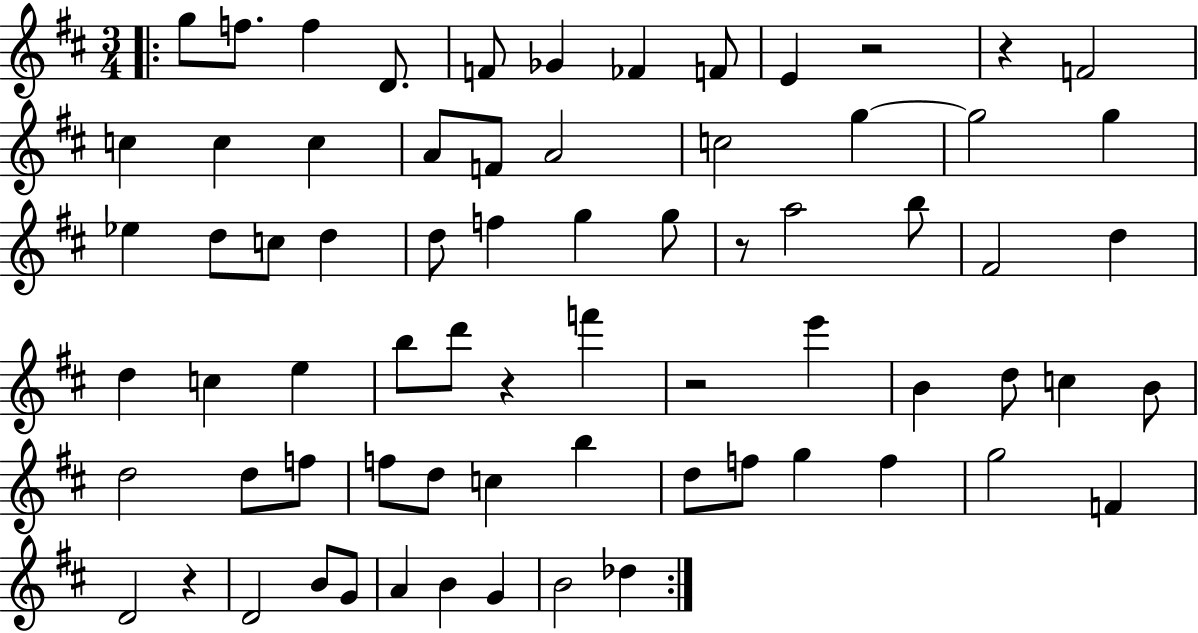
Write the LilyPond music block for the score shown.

{
  \clef treble
  \numericTimeSignature
  \time 3/4
  \key d \major
  \repeat volta 2 { \bar ".|:" g''8 f''8. f''4 d'8. | f'8 ges'4 fes'4 f'8 | e'4 r2 | r4 f'2 | \break c''4 c''4 c''4 | a'8 f'8 a'2 | c''2 g''4~ | g''2 g''4 | \break ees''4 d''8 c''8 d''4 | d''8 f''4 g''4 g''8 | r8 a''2 b''8 | fis'2 d''4 | \break d''4 c''4 e''4 | b''8 d'''8 r4 f'''4 | r2 e'''4 | b'4 d''8 c''4 b'8 | \break d''2 d''8 f''8 | f''8 d''8 c''4 b''4 | d''8 f''8 g''4 f''4 | g''2 f'4 | \break d'2 r4 | d'2 b'8 g'8 | a'4 b'4 g'4 | b'2 des''4 | \break }
}